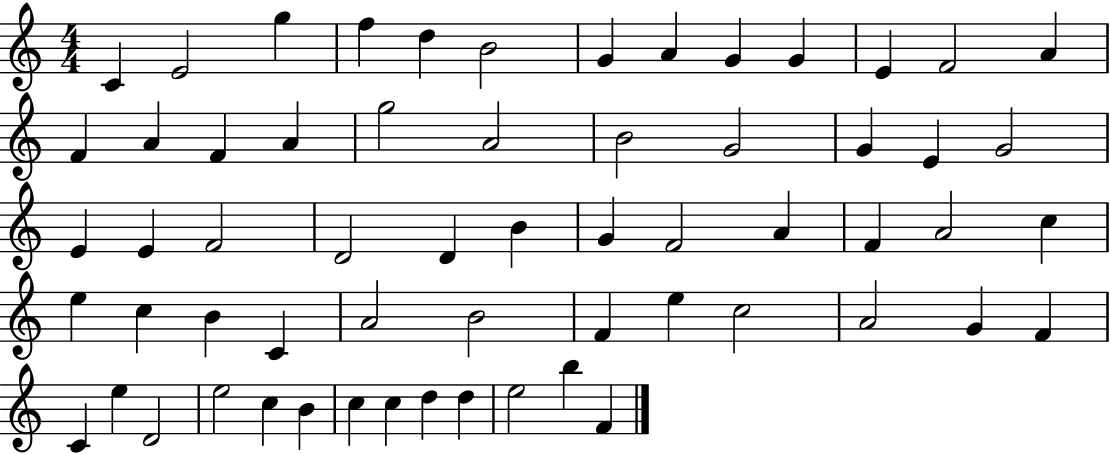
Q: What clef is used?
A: treble